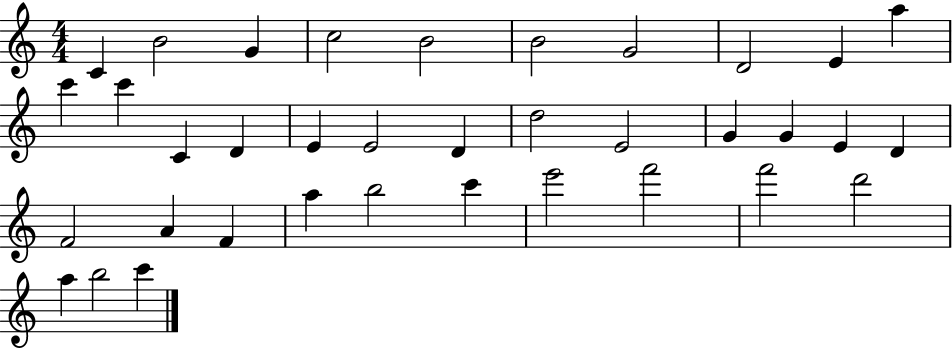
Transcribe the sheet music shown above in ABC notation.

X:1
T:
M:4/4
L:1/8
K:C
C2 B4 G2 | c4 B4 | B4 G4 | D4 E2 a2 |
c'2 c'2 C2 D2 | E2 E4 D2 | d4 E4 | G2 G2 E2 D2 |
F4 A2 F2 | a2 b4 c'2 | e'4 f'4 | f'4 d'4 |
a2 b4 c'2 |]